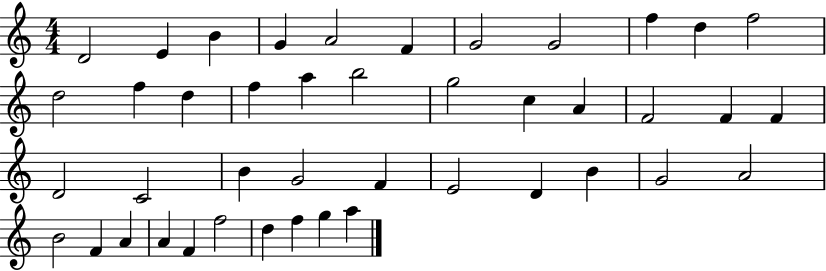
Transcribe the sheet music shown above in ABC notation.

X:1
T:
M:4/4
L:1/8
K:C
D4 E2 B2 | G2 A4 F2 | G4 G4 | f2 d2 f4 |
d4 f2 d2 | f2 a2 b4 | g4 c2 A2 | F4 F2 F2 |
D4 C4 | B2 G4 F2 | E4 D2 B2 | G4 A4 |
B4 F2 A2 | A2 F2 f4 | d2 f2 g2 a2 |]